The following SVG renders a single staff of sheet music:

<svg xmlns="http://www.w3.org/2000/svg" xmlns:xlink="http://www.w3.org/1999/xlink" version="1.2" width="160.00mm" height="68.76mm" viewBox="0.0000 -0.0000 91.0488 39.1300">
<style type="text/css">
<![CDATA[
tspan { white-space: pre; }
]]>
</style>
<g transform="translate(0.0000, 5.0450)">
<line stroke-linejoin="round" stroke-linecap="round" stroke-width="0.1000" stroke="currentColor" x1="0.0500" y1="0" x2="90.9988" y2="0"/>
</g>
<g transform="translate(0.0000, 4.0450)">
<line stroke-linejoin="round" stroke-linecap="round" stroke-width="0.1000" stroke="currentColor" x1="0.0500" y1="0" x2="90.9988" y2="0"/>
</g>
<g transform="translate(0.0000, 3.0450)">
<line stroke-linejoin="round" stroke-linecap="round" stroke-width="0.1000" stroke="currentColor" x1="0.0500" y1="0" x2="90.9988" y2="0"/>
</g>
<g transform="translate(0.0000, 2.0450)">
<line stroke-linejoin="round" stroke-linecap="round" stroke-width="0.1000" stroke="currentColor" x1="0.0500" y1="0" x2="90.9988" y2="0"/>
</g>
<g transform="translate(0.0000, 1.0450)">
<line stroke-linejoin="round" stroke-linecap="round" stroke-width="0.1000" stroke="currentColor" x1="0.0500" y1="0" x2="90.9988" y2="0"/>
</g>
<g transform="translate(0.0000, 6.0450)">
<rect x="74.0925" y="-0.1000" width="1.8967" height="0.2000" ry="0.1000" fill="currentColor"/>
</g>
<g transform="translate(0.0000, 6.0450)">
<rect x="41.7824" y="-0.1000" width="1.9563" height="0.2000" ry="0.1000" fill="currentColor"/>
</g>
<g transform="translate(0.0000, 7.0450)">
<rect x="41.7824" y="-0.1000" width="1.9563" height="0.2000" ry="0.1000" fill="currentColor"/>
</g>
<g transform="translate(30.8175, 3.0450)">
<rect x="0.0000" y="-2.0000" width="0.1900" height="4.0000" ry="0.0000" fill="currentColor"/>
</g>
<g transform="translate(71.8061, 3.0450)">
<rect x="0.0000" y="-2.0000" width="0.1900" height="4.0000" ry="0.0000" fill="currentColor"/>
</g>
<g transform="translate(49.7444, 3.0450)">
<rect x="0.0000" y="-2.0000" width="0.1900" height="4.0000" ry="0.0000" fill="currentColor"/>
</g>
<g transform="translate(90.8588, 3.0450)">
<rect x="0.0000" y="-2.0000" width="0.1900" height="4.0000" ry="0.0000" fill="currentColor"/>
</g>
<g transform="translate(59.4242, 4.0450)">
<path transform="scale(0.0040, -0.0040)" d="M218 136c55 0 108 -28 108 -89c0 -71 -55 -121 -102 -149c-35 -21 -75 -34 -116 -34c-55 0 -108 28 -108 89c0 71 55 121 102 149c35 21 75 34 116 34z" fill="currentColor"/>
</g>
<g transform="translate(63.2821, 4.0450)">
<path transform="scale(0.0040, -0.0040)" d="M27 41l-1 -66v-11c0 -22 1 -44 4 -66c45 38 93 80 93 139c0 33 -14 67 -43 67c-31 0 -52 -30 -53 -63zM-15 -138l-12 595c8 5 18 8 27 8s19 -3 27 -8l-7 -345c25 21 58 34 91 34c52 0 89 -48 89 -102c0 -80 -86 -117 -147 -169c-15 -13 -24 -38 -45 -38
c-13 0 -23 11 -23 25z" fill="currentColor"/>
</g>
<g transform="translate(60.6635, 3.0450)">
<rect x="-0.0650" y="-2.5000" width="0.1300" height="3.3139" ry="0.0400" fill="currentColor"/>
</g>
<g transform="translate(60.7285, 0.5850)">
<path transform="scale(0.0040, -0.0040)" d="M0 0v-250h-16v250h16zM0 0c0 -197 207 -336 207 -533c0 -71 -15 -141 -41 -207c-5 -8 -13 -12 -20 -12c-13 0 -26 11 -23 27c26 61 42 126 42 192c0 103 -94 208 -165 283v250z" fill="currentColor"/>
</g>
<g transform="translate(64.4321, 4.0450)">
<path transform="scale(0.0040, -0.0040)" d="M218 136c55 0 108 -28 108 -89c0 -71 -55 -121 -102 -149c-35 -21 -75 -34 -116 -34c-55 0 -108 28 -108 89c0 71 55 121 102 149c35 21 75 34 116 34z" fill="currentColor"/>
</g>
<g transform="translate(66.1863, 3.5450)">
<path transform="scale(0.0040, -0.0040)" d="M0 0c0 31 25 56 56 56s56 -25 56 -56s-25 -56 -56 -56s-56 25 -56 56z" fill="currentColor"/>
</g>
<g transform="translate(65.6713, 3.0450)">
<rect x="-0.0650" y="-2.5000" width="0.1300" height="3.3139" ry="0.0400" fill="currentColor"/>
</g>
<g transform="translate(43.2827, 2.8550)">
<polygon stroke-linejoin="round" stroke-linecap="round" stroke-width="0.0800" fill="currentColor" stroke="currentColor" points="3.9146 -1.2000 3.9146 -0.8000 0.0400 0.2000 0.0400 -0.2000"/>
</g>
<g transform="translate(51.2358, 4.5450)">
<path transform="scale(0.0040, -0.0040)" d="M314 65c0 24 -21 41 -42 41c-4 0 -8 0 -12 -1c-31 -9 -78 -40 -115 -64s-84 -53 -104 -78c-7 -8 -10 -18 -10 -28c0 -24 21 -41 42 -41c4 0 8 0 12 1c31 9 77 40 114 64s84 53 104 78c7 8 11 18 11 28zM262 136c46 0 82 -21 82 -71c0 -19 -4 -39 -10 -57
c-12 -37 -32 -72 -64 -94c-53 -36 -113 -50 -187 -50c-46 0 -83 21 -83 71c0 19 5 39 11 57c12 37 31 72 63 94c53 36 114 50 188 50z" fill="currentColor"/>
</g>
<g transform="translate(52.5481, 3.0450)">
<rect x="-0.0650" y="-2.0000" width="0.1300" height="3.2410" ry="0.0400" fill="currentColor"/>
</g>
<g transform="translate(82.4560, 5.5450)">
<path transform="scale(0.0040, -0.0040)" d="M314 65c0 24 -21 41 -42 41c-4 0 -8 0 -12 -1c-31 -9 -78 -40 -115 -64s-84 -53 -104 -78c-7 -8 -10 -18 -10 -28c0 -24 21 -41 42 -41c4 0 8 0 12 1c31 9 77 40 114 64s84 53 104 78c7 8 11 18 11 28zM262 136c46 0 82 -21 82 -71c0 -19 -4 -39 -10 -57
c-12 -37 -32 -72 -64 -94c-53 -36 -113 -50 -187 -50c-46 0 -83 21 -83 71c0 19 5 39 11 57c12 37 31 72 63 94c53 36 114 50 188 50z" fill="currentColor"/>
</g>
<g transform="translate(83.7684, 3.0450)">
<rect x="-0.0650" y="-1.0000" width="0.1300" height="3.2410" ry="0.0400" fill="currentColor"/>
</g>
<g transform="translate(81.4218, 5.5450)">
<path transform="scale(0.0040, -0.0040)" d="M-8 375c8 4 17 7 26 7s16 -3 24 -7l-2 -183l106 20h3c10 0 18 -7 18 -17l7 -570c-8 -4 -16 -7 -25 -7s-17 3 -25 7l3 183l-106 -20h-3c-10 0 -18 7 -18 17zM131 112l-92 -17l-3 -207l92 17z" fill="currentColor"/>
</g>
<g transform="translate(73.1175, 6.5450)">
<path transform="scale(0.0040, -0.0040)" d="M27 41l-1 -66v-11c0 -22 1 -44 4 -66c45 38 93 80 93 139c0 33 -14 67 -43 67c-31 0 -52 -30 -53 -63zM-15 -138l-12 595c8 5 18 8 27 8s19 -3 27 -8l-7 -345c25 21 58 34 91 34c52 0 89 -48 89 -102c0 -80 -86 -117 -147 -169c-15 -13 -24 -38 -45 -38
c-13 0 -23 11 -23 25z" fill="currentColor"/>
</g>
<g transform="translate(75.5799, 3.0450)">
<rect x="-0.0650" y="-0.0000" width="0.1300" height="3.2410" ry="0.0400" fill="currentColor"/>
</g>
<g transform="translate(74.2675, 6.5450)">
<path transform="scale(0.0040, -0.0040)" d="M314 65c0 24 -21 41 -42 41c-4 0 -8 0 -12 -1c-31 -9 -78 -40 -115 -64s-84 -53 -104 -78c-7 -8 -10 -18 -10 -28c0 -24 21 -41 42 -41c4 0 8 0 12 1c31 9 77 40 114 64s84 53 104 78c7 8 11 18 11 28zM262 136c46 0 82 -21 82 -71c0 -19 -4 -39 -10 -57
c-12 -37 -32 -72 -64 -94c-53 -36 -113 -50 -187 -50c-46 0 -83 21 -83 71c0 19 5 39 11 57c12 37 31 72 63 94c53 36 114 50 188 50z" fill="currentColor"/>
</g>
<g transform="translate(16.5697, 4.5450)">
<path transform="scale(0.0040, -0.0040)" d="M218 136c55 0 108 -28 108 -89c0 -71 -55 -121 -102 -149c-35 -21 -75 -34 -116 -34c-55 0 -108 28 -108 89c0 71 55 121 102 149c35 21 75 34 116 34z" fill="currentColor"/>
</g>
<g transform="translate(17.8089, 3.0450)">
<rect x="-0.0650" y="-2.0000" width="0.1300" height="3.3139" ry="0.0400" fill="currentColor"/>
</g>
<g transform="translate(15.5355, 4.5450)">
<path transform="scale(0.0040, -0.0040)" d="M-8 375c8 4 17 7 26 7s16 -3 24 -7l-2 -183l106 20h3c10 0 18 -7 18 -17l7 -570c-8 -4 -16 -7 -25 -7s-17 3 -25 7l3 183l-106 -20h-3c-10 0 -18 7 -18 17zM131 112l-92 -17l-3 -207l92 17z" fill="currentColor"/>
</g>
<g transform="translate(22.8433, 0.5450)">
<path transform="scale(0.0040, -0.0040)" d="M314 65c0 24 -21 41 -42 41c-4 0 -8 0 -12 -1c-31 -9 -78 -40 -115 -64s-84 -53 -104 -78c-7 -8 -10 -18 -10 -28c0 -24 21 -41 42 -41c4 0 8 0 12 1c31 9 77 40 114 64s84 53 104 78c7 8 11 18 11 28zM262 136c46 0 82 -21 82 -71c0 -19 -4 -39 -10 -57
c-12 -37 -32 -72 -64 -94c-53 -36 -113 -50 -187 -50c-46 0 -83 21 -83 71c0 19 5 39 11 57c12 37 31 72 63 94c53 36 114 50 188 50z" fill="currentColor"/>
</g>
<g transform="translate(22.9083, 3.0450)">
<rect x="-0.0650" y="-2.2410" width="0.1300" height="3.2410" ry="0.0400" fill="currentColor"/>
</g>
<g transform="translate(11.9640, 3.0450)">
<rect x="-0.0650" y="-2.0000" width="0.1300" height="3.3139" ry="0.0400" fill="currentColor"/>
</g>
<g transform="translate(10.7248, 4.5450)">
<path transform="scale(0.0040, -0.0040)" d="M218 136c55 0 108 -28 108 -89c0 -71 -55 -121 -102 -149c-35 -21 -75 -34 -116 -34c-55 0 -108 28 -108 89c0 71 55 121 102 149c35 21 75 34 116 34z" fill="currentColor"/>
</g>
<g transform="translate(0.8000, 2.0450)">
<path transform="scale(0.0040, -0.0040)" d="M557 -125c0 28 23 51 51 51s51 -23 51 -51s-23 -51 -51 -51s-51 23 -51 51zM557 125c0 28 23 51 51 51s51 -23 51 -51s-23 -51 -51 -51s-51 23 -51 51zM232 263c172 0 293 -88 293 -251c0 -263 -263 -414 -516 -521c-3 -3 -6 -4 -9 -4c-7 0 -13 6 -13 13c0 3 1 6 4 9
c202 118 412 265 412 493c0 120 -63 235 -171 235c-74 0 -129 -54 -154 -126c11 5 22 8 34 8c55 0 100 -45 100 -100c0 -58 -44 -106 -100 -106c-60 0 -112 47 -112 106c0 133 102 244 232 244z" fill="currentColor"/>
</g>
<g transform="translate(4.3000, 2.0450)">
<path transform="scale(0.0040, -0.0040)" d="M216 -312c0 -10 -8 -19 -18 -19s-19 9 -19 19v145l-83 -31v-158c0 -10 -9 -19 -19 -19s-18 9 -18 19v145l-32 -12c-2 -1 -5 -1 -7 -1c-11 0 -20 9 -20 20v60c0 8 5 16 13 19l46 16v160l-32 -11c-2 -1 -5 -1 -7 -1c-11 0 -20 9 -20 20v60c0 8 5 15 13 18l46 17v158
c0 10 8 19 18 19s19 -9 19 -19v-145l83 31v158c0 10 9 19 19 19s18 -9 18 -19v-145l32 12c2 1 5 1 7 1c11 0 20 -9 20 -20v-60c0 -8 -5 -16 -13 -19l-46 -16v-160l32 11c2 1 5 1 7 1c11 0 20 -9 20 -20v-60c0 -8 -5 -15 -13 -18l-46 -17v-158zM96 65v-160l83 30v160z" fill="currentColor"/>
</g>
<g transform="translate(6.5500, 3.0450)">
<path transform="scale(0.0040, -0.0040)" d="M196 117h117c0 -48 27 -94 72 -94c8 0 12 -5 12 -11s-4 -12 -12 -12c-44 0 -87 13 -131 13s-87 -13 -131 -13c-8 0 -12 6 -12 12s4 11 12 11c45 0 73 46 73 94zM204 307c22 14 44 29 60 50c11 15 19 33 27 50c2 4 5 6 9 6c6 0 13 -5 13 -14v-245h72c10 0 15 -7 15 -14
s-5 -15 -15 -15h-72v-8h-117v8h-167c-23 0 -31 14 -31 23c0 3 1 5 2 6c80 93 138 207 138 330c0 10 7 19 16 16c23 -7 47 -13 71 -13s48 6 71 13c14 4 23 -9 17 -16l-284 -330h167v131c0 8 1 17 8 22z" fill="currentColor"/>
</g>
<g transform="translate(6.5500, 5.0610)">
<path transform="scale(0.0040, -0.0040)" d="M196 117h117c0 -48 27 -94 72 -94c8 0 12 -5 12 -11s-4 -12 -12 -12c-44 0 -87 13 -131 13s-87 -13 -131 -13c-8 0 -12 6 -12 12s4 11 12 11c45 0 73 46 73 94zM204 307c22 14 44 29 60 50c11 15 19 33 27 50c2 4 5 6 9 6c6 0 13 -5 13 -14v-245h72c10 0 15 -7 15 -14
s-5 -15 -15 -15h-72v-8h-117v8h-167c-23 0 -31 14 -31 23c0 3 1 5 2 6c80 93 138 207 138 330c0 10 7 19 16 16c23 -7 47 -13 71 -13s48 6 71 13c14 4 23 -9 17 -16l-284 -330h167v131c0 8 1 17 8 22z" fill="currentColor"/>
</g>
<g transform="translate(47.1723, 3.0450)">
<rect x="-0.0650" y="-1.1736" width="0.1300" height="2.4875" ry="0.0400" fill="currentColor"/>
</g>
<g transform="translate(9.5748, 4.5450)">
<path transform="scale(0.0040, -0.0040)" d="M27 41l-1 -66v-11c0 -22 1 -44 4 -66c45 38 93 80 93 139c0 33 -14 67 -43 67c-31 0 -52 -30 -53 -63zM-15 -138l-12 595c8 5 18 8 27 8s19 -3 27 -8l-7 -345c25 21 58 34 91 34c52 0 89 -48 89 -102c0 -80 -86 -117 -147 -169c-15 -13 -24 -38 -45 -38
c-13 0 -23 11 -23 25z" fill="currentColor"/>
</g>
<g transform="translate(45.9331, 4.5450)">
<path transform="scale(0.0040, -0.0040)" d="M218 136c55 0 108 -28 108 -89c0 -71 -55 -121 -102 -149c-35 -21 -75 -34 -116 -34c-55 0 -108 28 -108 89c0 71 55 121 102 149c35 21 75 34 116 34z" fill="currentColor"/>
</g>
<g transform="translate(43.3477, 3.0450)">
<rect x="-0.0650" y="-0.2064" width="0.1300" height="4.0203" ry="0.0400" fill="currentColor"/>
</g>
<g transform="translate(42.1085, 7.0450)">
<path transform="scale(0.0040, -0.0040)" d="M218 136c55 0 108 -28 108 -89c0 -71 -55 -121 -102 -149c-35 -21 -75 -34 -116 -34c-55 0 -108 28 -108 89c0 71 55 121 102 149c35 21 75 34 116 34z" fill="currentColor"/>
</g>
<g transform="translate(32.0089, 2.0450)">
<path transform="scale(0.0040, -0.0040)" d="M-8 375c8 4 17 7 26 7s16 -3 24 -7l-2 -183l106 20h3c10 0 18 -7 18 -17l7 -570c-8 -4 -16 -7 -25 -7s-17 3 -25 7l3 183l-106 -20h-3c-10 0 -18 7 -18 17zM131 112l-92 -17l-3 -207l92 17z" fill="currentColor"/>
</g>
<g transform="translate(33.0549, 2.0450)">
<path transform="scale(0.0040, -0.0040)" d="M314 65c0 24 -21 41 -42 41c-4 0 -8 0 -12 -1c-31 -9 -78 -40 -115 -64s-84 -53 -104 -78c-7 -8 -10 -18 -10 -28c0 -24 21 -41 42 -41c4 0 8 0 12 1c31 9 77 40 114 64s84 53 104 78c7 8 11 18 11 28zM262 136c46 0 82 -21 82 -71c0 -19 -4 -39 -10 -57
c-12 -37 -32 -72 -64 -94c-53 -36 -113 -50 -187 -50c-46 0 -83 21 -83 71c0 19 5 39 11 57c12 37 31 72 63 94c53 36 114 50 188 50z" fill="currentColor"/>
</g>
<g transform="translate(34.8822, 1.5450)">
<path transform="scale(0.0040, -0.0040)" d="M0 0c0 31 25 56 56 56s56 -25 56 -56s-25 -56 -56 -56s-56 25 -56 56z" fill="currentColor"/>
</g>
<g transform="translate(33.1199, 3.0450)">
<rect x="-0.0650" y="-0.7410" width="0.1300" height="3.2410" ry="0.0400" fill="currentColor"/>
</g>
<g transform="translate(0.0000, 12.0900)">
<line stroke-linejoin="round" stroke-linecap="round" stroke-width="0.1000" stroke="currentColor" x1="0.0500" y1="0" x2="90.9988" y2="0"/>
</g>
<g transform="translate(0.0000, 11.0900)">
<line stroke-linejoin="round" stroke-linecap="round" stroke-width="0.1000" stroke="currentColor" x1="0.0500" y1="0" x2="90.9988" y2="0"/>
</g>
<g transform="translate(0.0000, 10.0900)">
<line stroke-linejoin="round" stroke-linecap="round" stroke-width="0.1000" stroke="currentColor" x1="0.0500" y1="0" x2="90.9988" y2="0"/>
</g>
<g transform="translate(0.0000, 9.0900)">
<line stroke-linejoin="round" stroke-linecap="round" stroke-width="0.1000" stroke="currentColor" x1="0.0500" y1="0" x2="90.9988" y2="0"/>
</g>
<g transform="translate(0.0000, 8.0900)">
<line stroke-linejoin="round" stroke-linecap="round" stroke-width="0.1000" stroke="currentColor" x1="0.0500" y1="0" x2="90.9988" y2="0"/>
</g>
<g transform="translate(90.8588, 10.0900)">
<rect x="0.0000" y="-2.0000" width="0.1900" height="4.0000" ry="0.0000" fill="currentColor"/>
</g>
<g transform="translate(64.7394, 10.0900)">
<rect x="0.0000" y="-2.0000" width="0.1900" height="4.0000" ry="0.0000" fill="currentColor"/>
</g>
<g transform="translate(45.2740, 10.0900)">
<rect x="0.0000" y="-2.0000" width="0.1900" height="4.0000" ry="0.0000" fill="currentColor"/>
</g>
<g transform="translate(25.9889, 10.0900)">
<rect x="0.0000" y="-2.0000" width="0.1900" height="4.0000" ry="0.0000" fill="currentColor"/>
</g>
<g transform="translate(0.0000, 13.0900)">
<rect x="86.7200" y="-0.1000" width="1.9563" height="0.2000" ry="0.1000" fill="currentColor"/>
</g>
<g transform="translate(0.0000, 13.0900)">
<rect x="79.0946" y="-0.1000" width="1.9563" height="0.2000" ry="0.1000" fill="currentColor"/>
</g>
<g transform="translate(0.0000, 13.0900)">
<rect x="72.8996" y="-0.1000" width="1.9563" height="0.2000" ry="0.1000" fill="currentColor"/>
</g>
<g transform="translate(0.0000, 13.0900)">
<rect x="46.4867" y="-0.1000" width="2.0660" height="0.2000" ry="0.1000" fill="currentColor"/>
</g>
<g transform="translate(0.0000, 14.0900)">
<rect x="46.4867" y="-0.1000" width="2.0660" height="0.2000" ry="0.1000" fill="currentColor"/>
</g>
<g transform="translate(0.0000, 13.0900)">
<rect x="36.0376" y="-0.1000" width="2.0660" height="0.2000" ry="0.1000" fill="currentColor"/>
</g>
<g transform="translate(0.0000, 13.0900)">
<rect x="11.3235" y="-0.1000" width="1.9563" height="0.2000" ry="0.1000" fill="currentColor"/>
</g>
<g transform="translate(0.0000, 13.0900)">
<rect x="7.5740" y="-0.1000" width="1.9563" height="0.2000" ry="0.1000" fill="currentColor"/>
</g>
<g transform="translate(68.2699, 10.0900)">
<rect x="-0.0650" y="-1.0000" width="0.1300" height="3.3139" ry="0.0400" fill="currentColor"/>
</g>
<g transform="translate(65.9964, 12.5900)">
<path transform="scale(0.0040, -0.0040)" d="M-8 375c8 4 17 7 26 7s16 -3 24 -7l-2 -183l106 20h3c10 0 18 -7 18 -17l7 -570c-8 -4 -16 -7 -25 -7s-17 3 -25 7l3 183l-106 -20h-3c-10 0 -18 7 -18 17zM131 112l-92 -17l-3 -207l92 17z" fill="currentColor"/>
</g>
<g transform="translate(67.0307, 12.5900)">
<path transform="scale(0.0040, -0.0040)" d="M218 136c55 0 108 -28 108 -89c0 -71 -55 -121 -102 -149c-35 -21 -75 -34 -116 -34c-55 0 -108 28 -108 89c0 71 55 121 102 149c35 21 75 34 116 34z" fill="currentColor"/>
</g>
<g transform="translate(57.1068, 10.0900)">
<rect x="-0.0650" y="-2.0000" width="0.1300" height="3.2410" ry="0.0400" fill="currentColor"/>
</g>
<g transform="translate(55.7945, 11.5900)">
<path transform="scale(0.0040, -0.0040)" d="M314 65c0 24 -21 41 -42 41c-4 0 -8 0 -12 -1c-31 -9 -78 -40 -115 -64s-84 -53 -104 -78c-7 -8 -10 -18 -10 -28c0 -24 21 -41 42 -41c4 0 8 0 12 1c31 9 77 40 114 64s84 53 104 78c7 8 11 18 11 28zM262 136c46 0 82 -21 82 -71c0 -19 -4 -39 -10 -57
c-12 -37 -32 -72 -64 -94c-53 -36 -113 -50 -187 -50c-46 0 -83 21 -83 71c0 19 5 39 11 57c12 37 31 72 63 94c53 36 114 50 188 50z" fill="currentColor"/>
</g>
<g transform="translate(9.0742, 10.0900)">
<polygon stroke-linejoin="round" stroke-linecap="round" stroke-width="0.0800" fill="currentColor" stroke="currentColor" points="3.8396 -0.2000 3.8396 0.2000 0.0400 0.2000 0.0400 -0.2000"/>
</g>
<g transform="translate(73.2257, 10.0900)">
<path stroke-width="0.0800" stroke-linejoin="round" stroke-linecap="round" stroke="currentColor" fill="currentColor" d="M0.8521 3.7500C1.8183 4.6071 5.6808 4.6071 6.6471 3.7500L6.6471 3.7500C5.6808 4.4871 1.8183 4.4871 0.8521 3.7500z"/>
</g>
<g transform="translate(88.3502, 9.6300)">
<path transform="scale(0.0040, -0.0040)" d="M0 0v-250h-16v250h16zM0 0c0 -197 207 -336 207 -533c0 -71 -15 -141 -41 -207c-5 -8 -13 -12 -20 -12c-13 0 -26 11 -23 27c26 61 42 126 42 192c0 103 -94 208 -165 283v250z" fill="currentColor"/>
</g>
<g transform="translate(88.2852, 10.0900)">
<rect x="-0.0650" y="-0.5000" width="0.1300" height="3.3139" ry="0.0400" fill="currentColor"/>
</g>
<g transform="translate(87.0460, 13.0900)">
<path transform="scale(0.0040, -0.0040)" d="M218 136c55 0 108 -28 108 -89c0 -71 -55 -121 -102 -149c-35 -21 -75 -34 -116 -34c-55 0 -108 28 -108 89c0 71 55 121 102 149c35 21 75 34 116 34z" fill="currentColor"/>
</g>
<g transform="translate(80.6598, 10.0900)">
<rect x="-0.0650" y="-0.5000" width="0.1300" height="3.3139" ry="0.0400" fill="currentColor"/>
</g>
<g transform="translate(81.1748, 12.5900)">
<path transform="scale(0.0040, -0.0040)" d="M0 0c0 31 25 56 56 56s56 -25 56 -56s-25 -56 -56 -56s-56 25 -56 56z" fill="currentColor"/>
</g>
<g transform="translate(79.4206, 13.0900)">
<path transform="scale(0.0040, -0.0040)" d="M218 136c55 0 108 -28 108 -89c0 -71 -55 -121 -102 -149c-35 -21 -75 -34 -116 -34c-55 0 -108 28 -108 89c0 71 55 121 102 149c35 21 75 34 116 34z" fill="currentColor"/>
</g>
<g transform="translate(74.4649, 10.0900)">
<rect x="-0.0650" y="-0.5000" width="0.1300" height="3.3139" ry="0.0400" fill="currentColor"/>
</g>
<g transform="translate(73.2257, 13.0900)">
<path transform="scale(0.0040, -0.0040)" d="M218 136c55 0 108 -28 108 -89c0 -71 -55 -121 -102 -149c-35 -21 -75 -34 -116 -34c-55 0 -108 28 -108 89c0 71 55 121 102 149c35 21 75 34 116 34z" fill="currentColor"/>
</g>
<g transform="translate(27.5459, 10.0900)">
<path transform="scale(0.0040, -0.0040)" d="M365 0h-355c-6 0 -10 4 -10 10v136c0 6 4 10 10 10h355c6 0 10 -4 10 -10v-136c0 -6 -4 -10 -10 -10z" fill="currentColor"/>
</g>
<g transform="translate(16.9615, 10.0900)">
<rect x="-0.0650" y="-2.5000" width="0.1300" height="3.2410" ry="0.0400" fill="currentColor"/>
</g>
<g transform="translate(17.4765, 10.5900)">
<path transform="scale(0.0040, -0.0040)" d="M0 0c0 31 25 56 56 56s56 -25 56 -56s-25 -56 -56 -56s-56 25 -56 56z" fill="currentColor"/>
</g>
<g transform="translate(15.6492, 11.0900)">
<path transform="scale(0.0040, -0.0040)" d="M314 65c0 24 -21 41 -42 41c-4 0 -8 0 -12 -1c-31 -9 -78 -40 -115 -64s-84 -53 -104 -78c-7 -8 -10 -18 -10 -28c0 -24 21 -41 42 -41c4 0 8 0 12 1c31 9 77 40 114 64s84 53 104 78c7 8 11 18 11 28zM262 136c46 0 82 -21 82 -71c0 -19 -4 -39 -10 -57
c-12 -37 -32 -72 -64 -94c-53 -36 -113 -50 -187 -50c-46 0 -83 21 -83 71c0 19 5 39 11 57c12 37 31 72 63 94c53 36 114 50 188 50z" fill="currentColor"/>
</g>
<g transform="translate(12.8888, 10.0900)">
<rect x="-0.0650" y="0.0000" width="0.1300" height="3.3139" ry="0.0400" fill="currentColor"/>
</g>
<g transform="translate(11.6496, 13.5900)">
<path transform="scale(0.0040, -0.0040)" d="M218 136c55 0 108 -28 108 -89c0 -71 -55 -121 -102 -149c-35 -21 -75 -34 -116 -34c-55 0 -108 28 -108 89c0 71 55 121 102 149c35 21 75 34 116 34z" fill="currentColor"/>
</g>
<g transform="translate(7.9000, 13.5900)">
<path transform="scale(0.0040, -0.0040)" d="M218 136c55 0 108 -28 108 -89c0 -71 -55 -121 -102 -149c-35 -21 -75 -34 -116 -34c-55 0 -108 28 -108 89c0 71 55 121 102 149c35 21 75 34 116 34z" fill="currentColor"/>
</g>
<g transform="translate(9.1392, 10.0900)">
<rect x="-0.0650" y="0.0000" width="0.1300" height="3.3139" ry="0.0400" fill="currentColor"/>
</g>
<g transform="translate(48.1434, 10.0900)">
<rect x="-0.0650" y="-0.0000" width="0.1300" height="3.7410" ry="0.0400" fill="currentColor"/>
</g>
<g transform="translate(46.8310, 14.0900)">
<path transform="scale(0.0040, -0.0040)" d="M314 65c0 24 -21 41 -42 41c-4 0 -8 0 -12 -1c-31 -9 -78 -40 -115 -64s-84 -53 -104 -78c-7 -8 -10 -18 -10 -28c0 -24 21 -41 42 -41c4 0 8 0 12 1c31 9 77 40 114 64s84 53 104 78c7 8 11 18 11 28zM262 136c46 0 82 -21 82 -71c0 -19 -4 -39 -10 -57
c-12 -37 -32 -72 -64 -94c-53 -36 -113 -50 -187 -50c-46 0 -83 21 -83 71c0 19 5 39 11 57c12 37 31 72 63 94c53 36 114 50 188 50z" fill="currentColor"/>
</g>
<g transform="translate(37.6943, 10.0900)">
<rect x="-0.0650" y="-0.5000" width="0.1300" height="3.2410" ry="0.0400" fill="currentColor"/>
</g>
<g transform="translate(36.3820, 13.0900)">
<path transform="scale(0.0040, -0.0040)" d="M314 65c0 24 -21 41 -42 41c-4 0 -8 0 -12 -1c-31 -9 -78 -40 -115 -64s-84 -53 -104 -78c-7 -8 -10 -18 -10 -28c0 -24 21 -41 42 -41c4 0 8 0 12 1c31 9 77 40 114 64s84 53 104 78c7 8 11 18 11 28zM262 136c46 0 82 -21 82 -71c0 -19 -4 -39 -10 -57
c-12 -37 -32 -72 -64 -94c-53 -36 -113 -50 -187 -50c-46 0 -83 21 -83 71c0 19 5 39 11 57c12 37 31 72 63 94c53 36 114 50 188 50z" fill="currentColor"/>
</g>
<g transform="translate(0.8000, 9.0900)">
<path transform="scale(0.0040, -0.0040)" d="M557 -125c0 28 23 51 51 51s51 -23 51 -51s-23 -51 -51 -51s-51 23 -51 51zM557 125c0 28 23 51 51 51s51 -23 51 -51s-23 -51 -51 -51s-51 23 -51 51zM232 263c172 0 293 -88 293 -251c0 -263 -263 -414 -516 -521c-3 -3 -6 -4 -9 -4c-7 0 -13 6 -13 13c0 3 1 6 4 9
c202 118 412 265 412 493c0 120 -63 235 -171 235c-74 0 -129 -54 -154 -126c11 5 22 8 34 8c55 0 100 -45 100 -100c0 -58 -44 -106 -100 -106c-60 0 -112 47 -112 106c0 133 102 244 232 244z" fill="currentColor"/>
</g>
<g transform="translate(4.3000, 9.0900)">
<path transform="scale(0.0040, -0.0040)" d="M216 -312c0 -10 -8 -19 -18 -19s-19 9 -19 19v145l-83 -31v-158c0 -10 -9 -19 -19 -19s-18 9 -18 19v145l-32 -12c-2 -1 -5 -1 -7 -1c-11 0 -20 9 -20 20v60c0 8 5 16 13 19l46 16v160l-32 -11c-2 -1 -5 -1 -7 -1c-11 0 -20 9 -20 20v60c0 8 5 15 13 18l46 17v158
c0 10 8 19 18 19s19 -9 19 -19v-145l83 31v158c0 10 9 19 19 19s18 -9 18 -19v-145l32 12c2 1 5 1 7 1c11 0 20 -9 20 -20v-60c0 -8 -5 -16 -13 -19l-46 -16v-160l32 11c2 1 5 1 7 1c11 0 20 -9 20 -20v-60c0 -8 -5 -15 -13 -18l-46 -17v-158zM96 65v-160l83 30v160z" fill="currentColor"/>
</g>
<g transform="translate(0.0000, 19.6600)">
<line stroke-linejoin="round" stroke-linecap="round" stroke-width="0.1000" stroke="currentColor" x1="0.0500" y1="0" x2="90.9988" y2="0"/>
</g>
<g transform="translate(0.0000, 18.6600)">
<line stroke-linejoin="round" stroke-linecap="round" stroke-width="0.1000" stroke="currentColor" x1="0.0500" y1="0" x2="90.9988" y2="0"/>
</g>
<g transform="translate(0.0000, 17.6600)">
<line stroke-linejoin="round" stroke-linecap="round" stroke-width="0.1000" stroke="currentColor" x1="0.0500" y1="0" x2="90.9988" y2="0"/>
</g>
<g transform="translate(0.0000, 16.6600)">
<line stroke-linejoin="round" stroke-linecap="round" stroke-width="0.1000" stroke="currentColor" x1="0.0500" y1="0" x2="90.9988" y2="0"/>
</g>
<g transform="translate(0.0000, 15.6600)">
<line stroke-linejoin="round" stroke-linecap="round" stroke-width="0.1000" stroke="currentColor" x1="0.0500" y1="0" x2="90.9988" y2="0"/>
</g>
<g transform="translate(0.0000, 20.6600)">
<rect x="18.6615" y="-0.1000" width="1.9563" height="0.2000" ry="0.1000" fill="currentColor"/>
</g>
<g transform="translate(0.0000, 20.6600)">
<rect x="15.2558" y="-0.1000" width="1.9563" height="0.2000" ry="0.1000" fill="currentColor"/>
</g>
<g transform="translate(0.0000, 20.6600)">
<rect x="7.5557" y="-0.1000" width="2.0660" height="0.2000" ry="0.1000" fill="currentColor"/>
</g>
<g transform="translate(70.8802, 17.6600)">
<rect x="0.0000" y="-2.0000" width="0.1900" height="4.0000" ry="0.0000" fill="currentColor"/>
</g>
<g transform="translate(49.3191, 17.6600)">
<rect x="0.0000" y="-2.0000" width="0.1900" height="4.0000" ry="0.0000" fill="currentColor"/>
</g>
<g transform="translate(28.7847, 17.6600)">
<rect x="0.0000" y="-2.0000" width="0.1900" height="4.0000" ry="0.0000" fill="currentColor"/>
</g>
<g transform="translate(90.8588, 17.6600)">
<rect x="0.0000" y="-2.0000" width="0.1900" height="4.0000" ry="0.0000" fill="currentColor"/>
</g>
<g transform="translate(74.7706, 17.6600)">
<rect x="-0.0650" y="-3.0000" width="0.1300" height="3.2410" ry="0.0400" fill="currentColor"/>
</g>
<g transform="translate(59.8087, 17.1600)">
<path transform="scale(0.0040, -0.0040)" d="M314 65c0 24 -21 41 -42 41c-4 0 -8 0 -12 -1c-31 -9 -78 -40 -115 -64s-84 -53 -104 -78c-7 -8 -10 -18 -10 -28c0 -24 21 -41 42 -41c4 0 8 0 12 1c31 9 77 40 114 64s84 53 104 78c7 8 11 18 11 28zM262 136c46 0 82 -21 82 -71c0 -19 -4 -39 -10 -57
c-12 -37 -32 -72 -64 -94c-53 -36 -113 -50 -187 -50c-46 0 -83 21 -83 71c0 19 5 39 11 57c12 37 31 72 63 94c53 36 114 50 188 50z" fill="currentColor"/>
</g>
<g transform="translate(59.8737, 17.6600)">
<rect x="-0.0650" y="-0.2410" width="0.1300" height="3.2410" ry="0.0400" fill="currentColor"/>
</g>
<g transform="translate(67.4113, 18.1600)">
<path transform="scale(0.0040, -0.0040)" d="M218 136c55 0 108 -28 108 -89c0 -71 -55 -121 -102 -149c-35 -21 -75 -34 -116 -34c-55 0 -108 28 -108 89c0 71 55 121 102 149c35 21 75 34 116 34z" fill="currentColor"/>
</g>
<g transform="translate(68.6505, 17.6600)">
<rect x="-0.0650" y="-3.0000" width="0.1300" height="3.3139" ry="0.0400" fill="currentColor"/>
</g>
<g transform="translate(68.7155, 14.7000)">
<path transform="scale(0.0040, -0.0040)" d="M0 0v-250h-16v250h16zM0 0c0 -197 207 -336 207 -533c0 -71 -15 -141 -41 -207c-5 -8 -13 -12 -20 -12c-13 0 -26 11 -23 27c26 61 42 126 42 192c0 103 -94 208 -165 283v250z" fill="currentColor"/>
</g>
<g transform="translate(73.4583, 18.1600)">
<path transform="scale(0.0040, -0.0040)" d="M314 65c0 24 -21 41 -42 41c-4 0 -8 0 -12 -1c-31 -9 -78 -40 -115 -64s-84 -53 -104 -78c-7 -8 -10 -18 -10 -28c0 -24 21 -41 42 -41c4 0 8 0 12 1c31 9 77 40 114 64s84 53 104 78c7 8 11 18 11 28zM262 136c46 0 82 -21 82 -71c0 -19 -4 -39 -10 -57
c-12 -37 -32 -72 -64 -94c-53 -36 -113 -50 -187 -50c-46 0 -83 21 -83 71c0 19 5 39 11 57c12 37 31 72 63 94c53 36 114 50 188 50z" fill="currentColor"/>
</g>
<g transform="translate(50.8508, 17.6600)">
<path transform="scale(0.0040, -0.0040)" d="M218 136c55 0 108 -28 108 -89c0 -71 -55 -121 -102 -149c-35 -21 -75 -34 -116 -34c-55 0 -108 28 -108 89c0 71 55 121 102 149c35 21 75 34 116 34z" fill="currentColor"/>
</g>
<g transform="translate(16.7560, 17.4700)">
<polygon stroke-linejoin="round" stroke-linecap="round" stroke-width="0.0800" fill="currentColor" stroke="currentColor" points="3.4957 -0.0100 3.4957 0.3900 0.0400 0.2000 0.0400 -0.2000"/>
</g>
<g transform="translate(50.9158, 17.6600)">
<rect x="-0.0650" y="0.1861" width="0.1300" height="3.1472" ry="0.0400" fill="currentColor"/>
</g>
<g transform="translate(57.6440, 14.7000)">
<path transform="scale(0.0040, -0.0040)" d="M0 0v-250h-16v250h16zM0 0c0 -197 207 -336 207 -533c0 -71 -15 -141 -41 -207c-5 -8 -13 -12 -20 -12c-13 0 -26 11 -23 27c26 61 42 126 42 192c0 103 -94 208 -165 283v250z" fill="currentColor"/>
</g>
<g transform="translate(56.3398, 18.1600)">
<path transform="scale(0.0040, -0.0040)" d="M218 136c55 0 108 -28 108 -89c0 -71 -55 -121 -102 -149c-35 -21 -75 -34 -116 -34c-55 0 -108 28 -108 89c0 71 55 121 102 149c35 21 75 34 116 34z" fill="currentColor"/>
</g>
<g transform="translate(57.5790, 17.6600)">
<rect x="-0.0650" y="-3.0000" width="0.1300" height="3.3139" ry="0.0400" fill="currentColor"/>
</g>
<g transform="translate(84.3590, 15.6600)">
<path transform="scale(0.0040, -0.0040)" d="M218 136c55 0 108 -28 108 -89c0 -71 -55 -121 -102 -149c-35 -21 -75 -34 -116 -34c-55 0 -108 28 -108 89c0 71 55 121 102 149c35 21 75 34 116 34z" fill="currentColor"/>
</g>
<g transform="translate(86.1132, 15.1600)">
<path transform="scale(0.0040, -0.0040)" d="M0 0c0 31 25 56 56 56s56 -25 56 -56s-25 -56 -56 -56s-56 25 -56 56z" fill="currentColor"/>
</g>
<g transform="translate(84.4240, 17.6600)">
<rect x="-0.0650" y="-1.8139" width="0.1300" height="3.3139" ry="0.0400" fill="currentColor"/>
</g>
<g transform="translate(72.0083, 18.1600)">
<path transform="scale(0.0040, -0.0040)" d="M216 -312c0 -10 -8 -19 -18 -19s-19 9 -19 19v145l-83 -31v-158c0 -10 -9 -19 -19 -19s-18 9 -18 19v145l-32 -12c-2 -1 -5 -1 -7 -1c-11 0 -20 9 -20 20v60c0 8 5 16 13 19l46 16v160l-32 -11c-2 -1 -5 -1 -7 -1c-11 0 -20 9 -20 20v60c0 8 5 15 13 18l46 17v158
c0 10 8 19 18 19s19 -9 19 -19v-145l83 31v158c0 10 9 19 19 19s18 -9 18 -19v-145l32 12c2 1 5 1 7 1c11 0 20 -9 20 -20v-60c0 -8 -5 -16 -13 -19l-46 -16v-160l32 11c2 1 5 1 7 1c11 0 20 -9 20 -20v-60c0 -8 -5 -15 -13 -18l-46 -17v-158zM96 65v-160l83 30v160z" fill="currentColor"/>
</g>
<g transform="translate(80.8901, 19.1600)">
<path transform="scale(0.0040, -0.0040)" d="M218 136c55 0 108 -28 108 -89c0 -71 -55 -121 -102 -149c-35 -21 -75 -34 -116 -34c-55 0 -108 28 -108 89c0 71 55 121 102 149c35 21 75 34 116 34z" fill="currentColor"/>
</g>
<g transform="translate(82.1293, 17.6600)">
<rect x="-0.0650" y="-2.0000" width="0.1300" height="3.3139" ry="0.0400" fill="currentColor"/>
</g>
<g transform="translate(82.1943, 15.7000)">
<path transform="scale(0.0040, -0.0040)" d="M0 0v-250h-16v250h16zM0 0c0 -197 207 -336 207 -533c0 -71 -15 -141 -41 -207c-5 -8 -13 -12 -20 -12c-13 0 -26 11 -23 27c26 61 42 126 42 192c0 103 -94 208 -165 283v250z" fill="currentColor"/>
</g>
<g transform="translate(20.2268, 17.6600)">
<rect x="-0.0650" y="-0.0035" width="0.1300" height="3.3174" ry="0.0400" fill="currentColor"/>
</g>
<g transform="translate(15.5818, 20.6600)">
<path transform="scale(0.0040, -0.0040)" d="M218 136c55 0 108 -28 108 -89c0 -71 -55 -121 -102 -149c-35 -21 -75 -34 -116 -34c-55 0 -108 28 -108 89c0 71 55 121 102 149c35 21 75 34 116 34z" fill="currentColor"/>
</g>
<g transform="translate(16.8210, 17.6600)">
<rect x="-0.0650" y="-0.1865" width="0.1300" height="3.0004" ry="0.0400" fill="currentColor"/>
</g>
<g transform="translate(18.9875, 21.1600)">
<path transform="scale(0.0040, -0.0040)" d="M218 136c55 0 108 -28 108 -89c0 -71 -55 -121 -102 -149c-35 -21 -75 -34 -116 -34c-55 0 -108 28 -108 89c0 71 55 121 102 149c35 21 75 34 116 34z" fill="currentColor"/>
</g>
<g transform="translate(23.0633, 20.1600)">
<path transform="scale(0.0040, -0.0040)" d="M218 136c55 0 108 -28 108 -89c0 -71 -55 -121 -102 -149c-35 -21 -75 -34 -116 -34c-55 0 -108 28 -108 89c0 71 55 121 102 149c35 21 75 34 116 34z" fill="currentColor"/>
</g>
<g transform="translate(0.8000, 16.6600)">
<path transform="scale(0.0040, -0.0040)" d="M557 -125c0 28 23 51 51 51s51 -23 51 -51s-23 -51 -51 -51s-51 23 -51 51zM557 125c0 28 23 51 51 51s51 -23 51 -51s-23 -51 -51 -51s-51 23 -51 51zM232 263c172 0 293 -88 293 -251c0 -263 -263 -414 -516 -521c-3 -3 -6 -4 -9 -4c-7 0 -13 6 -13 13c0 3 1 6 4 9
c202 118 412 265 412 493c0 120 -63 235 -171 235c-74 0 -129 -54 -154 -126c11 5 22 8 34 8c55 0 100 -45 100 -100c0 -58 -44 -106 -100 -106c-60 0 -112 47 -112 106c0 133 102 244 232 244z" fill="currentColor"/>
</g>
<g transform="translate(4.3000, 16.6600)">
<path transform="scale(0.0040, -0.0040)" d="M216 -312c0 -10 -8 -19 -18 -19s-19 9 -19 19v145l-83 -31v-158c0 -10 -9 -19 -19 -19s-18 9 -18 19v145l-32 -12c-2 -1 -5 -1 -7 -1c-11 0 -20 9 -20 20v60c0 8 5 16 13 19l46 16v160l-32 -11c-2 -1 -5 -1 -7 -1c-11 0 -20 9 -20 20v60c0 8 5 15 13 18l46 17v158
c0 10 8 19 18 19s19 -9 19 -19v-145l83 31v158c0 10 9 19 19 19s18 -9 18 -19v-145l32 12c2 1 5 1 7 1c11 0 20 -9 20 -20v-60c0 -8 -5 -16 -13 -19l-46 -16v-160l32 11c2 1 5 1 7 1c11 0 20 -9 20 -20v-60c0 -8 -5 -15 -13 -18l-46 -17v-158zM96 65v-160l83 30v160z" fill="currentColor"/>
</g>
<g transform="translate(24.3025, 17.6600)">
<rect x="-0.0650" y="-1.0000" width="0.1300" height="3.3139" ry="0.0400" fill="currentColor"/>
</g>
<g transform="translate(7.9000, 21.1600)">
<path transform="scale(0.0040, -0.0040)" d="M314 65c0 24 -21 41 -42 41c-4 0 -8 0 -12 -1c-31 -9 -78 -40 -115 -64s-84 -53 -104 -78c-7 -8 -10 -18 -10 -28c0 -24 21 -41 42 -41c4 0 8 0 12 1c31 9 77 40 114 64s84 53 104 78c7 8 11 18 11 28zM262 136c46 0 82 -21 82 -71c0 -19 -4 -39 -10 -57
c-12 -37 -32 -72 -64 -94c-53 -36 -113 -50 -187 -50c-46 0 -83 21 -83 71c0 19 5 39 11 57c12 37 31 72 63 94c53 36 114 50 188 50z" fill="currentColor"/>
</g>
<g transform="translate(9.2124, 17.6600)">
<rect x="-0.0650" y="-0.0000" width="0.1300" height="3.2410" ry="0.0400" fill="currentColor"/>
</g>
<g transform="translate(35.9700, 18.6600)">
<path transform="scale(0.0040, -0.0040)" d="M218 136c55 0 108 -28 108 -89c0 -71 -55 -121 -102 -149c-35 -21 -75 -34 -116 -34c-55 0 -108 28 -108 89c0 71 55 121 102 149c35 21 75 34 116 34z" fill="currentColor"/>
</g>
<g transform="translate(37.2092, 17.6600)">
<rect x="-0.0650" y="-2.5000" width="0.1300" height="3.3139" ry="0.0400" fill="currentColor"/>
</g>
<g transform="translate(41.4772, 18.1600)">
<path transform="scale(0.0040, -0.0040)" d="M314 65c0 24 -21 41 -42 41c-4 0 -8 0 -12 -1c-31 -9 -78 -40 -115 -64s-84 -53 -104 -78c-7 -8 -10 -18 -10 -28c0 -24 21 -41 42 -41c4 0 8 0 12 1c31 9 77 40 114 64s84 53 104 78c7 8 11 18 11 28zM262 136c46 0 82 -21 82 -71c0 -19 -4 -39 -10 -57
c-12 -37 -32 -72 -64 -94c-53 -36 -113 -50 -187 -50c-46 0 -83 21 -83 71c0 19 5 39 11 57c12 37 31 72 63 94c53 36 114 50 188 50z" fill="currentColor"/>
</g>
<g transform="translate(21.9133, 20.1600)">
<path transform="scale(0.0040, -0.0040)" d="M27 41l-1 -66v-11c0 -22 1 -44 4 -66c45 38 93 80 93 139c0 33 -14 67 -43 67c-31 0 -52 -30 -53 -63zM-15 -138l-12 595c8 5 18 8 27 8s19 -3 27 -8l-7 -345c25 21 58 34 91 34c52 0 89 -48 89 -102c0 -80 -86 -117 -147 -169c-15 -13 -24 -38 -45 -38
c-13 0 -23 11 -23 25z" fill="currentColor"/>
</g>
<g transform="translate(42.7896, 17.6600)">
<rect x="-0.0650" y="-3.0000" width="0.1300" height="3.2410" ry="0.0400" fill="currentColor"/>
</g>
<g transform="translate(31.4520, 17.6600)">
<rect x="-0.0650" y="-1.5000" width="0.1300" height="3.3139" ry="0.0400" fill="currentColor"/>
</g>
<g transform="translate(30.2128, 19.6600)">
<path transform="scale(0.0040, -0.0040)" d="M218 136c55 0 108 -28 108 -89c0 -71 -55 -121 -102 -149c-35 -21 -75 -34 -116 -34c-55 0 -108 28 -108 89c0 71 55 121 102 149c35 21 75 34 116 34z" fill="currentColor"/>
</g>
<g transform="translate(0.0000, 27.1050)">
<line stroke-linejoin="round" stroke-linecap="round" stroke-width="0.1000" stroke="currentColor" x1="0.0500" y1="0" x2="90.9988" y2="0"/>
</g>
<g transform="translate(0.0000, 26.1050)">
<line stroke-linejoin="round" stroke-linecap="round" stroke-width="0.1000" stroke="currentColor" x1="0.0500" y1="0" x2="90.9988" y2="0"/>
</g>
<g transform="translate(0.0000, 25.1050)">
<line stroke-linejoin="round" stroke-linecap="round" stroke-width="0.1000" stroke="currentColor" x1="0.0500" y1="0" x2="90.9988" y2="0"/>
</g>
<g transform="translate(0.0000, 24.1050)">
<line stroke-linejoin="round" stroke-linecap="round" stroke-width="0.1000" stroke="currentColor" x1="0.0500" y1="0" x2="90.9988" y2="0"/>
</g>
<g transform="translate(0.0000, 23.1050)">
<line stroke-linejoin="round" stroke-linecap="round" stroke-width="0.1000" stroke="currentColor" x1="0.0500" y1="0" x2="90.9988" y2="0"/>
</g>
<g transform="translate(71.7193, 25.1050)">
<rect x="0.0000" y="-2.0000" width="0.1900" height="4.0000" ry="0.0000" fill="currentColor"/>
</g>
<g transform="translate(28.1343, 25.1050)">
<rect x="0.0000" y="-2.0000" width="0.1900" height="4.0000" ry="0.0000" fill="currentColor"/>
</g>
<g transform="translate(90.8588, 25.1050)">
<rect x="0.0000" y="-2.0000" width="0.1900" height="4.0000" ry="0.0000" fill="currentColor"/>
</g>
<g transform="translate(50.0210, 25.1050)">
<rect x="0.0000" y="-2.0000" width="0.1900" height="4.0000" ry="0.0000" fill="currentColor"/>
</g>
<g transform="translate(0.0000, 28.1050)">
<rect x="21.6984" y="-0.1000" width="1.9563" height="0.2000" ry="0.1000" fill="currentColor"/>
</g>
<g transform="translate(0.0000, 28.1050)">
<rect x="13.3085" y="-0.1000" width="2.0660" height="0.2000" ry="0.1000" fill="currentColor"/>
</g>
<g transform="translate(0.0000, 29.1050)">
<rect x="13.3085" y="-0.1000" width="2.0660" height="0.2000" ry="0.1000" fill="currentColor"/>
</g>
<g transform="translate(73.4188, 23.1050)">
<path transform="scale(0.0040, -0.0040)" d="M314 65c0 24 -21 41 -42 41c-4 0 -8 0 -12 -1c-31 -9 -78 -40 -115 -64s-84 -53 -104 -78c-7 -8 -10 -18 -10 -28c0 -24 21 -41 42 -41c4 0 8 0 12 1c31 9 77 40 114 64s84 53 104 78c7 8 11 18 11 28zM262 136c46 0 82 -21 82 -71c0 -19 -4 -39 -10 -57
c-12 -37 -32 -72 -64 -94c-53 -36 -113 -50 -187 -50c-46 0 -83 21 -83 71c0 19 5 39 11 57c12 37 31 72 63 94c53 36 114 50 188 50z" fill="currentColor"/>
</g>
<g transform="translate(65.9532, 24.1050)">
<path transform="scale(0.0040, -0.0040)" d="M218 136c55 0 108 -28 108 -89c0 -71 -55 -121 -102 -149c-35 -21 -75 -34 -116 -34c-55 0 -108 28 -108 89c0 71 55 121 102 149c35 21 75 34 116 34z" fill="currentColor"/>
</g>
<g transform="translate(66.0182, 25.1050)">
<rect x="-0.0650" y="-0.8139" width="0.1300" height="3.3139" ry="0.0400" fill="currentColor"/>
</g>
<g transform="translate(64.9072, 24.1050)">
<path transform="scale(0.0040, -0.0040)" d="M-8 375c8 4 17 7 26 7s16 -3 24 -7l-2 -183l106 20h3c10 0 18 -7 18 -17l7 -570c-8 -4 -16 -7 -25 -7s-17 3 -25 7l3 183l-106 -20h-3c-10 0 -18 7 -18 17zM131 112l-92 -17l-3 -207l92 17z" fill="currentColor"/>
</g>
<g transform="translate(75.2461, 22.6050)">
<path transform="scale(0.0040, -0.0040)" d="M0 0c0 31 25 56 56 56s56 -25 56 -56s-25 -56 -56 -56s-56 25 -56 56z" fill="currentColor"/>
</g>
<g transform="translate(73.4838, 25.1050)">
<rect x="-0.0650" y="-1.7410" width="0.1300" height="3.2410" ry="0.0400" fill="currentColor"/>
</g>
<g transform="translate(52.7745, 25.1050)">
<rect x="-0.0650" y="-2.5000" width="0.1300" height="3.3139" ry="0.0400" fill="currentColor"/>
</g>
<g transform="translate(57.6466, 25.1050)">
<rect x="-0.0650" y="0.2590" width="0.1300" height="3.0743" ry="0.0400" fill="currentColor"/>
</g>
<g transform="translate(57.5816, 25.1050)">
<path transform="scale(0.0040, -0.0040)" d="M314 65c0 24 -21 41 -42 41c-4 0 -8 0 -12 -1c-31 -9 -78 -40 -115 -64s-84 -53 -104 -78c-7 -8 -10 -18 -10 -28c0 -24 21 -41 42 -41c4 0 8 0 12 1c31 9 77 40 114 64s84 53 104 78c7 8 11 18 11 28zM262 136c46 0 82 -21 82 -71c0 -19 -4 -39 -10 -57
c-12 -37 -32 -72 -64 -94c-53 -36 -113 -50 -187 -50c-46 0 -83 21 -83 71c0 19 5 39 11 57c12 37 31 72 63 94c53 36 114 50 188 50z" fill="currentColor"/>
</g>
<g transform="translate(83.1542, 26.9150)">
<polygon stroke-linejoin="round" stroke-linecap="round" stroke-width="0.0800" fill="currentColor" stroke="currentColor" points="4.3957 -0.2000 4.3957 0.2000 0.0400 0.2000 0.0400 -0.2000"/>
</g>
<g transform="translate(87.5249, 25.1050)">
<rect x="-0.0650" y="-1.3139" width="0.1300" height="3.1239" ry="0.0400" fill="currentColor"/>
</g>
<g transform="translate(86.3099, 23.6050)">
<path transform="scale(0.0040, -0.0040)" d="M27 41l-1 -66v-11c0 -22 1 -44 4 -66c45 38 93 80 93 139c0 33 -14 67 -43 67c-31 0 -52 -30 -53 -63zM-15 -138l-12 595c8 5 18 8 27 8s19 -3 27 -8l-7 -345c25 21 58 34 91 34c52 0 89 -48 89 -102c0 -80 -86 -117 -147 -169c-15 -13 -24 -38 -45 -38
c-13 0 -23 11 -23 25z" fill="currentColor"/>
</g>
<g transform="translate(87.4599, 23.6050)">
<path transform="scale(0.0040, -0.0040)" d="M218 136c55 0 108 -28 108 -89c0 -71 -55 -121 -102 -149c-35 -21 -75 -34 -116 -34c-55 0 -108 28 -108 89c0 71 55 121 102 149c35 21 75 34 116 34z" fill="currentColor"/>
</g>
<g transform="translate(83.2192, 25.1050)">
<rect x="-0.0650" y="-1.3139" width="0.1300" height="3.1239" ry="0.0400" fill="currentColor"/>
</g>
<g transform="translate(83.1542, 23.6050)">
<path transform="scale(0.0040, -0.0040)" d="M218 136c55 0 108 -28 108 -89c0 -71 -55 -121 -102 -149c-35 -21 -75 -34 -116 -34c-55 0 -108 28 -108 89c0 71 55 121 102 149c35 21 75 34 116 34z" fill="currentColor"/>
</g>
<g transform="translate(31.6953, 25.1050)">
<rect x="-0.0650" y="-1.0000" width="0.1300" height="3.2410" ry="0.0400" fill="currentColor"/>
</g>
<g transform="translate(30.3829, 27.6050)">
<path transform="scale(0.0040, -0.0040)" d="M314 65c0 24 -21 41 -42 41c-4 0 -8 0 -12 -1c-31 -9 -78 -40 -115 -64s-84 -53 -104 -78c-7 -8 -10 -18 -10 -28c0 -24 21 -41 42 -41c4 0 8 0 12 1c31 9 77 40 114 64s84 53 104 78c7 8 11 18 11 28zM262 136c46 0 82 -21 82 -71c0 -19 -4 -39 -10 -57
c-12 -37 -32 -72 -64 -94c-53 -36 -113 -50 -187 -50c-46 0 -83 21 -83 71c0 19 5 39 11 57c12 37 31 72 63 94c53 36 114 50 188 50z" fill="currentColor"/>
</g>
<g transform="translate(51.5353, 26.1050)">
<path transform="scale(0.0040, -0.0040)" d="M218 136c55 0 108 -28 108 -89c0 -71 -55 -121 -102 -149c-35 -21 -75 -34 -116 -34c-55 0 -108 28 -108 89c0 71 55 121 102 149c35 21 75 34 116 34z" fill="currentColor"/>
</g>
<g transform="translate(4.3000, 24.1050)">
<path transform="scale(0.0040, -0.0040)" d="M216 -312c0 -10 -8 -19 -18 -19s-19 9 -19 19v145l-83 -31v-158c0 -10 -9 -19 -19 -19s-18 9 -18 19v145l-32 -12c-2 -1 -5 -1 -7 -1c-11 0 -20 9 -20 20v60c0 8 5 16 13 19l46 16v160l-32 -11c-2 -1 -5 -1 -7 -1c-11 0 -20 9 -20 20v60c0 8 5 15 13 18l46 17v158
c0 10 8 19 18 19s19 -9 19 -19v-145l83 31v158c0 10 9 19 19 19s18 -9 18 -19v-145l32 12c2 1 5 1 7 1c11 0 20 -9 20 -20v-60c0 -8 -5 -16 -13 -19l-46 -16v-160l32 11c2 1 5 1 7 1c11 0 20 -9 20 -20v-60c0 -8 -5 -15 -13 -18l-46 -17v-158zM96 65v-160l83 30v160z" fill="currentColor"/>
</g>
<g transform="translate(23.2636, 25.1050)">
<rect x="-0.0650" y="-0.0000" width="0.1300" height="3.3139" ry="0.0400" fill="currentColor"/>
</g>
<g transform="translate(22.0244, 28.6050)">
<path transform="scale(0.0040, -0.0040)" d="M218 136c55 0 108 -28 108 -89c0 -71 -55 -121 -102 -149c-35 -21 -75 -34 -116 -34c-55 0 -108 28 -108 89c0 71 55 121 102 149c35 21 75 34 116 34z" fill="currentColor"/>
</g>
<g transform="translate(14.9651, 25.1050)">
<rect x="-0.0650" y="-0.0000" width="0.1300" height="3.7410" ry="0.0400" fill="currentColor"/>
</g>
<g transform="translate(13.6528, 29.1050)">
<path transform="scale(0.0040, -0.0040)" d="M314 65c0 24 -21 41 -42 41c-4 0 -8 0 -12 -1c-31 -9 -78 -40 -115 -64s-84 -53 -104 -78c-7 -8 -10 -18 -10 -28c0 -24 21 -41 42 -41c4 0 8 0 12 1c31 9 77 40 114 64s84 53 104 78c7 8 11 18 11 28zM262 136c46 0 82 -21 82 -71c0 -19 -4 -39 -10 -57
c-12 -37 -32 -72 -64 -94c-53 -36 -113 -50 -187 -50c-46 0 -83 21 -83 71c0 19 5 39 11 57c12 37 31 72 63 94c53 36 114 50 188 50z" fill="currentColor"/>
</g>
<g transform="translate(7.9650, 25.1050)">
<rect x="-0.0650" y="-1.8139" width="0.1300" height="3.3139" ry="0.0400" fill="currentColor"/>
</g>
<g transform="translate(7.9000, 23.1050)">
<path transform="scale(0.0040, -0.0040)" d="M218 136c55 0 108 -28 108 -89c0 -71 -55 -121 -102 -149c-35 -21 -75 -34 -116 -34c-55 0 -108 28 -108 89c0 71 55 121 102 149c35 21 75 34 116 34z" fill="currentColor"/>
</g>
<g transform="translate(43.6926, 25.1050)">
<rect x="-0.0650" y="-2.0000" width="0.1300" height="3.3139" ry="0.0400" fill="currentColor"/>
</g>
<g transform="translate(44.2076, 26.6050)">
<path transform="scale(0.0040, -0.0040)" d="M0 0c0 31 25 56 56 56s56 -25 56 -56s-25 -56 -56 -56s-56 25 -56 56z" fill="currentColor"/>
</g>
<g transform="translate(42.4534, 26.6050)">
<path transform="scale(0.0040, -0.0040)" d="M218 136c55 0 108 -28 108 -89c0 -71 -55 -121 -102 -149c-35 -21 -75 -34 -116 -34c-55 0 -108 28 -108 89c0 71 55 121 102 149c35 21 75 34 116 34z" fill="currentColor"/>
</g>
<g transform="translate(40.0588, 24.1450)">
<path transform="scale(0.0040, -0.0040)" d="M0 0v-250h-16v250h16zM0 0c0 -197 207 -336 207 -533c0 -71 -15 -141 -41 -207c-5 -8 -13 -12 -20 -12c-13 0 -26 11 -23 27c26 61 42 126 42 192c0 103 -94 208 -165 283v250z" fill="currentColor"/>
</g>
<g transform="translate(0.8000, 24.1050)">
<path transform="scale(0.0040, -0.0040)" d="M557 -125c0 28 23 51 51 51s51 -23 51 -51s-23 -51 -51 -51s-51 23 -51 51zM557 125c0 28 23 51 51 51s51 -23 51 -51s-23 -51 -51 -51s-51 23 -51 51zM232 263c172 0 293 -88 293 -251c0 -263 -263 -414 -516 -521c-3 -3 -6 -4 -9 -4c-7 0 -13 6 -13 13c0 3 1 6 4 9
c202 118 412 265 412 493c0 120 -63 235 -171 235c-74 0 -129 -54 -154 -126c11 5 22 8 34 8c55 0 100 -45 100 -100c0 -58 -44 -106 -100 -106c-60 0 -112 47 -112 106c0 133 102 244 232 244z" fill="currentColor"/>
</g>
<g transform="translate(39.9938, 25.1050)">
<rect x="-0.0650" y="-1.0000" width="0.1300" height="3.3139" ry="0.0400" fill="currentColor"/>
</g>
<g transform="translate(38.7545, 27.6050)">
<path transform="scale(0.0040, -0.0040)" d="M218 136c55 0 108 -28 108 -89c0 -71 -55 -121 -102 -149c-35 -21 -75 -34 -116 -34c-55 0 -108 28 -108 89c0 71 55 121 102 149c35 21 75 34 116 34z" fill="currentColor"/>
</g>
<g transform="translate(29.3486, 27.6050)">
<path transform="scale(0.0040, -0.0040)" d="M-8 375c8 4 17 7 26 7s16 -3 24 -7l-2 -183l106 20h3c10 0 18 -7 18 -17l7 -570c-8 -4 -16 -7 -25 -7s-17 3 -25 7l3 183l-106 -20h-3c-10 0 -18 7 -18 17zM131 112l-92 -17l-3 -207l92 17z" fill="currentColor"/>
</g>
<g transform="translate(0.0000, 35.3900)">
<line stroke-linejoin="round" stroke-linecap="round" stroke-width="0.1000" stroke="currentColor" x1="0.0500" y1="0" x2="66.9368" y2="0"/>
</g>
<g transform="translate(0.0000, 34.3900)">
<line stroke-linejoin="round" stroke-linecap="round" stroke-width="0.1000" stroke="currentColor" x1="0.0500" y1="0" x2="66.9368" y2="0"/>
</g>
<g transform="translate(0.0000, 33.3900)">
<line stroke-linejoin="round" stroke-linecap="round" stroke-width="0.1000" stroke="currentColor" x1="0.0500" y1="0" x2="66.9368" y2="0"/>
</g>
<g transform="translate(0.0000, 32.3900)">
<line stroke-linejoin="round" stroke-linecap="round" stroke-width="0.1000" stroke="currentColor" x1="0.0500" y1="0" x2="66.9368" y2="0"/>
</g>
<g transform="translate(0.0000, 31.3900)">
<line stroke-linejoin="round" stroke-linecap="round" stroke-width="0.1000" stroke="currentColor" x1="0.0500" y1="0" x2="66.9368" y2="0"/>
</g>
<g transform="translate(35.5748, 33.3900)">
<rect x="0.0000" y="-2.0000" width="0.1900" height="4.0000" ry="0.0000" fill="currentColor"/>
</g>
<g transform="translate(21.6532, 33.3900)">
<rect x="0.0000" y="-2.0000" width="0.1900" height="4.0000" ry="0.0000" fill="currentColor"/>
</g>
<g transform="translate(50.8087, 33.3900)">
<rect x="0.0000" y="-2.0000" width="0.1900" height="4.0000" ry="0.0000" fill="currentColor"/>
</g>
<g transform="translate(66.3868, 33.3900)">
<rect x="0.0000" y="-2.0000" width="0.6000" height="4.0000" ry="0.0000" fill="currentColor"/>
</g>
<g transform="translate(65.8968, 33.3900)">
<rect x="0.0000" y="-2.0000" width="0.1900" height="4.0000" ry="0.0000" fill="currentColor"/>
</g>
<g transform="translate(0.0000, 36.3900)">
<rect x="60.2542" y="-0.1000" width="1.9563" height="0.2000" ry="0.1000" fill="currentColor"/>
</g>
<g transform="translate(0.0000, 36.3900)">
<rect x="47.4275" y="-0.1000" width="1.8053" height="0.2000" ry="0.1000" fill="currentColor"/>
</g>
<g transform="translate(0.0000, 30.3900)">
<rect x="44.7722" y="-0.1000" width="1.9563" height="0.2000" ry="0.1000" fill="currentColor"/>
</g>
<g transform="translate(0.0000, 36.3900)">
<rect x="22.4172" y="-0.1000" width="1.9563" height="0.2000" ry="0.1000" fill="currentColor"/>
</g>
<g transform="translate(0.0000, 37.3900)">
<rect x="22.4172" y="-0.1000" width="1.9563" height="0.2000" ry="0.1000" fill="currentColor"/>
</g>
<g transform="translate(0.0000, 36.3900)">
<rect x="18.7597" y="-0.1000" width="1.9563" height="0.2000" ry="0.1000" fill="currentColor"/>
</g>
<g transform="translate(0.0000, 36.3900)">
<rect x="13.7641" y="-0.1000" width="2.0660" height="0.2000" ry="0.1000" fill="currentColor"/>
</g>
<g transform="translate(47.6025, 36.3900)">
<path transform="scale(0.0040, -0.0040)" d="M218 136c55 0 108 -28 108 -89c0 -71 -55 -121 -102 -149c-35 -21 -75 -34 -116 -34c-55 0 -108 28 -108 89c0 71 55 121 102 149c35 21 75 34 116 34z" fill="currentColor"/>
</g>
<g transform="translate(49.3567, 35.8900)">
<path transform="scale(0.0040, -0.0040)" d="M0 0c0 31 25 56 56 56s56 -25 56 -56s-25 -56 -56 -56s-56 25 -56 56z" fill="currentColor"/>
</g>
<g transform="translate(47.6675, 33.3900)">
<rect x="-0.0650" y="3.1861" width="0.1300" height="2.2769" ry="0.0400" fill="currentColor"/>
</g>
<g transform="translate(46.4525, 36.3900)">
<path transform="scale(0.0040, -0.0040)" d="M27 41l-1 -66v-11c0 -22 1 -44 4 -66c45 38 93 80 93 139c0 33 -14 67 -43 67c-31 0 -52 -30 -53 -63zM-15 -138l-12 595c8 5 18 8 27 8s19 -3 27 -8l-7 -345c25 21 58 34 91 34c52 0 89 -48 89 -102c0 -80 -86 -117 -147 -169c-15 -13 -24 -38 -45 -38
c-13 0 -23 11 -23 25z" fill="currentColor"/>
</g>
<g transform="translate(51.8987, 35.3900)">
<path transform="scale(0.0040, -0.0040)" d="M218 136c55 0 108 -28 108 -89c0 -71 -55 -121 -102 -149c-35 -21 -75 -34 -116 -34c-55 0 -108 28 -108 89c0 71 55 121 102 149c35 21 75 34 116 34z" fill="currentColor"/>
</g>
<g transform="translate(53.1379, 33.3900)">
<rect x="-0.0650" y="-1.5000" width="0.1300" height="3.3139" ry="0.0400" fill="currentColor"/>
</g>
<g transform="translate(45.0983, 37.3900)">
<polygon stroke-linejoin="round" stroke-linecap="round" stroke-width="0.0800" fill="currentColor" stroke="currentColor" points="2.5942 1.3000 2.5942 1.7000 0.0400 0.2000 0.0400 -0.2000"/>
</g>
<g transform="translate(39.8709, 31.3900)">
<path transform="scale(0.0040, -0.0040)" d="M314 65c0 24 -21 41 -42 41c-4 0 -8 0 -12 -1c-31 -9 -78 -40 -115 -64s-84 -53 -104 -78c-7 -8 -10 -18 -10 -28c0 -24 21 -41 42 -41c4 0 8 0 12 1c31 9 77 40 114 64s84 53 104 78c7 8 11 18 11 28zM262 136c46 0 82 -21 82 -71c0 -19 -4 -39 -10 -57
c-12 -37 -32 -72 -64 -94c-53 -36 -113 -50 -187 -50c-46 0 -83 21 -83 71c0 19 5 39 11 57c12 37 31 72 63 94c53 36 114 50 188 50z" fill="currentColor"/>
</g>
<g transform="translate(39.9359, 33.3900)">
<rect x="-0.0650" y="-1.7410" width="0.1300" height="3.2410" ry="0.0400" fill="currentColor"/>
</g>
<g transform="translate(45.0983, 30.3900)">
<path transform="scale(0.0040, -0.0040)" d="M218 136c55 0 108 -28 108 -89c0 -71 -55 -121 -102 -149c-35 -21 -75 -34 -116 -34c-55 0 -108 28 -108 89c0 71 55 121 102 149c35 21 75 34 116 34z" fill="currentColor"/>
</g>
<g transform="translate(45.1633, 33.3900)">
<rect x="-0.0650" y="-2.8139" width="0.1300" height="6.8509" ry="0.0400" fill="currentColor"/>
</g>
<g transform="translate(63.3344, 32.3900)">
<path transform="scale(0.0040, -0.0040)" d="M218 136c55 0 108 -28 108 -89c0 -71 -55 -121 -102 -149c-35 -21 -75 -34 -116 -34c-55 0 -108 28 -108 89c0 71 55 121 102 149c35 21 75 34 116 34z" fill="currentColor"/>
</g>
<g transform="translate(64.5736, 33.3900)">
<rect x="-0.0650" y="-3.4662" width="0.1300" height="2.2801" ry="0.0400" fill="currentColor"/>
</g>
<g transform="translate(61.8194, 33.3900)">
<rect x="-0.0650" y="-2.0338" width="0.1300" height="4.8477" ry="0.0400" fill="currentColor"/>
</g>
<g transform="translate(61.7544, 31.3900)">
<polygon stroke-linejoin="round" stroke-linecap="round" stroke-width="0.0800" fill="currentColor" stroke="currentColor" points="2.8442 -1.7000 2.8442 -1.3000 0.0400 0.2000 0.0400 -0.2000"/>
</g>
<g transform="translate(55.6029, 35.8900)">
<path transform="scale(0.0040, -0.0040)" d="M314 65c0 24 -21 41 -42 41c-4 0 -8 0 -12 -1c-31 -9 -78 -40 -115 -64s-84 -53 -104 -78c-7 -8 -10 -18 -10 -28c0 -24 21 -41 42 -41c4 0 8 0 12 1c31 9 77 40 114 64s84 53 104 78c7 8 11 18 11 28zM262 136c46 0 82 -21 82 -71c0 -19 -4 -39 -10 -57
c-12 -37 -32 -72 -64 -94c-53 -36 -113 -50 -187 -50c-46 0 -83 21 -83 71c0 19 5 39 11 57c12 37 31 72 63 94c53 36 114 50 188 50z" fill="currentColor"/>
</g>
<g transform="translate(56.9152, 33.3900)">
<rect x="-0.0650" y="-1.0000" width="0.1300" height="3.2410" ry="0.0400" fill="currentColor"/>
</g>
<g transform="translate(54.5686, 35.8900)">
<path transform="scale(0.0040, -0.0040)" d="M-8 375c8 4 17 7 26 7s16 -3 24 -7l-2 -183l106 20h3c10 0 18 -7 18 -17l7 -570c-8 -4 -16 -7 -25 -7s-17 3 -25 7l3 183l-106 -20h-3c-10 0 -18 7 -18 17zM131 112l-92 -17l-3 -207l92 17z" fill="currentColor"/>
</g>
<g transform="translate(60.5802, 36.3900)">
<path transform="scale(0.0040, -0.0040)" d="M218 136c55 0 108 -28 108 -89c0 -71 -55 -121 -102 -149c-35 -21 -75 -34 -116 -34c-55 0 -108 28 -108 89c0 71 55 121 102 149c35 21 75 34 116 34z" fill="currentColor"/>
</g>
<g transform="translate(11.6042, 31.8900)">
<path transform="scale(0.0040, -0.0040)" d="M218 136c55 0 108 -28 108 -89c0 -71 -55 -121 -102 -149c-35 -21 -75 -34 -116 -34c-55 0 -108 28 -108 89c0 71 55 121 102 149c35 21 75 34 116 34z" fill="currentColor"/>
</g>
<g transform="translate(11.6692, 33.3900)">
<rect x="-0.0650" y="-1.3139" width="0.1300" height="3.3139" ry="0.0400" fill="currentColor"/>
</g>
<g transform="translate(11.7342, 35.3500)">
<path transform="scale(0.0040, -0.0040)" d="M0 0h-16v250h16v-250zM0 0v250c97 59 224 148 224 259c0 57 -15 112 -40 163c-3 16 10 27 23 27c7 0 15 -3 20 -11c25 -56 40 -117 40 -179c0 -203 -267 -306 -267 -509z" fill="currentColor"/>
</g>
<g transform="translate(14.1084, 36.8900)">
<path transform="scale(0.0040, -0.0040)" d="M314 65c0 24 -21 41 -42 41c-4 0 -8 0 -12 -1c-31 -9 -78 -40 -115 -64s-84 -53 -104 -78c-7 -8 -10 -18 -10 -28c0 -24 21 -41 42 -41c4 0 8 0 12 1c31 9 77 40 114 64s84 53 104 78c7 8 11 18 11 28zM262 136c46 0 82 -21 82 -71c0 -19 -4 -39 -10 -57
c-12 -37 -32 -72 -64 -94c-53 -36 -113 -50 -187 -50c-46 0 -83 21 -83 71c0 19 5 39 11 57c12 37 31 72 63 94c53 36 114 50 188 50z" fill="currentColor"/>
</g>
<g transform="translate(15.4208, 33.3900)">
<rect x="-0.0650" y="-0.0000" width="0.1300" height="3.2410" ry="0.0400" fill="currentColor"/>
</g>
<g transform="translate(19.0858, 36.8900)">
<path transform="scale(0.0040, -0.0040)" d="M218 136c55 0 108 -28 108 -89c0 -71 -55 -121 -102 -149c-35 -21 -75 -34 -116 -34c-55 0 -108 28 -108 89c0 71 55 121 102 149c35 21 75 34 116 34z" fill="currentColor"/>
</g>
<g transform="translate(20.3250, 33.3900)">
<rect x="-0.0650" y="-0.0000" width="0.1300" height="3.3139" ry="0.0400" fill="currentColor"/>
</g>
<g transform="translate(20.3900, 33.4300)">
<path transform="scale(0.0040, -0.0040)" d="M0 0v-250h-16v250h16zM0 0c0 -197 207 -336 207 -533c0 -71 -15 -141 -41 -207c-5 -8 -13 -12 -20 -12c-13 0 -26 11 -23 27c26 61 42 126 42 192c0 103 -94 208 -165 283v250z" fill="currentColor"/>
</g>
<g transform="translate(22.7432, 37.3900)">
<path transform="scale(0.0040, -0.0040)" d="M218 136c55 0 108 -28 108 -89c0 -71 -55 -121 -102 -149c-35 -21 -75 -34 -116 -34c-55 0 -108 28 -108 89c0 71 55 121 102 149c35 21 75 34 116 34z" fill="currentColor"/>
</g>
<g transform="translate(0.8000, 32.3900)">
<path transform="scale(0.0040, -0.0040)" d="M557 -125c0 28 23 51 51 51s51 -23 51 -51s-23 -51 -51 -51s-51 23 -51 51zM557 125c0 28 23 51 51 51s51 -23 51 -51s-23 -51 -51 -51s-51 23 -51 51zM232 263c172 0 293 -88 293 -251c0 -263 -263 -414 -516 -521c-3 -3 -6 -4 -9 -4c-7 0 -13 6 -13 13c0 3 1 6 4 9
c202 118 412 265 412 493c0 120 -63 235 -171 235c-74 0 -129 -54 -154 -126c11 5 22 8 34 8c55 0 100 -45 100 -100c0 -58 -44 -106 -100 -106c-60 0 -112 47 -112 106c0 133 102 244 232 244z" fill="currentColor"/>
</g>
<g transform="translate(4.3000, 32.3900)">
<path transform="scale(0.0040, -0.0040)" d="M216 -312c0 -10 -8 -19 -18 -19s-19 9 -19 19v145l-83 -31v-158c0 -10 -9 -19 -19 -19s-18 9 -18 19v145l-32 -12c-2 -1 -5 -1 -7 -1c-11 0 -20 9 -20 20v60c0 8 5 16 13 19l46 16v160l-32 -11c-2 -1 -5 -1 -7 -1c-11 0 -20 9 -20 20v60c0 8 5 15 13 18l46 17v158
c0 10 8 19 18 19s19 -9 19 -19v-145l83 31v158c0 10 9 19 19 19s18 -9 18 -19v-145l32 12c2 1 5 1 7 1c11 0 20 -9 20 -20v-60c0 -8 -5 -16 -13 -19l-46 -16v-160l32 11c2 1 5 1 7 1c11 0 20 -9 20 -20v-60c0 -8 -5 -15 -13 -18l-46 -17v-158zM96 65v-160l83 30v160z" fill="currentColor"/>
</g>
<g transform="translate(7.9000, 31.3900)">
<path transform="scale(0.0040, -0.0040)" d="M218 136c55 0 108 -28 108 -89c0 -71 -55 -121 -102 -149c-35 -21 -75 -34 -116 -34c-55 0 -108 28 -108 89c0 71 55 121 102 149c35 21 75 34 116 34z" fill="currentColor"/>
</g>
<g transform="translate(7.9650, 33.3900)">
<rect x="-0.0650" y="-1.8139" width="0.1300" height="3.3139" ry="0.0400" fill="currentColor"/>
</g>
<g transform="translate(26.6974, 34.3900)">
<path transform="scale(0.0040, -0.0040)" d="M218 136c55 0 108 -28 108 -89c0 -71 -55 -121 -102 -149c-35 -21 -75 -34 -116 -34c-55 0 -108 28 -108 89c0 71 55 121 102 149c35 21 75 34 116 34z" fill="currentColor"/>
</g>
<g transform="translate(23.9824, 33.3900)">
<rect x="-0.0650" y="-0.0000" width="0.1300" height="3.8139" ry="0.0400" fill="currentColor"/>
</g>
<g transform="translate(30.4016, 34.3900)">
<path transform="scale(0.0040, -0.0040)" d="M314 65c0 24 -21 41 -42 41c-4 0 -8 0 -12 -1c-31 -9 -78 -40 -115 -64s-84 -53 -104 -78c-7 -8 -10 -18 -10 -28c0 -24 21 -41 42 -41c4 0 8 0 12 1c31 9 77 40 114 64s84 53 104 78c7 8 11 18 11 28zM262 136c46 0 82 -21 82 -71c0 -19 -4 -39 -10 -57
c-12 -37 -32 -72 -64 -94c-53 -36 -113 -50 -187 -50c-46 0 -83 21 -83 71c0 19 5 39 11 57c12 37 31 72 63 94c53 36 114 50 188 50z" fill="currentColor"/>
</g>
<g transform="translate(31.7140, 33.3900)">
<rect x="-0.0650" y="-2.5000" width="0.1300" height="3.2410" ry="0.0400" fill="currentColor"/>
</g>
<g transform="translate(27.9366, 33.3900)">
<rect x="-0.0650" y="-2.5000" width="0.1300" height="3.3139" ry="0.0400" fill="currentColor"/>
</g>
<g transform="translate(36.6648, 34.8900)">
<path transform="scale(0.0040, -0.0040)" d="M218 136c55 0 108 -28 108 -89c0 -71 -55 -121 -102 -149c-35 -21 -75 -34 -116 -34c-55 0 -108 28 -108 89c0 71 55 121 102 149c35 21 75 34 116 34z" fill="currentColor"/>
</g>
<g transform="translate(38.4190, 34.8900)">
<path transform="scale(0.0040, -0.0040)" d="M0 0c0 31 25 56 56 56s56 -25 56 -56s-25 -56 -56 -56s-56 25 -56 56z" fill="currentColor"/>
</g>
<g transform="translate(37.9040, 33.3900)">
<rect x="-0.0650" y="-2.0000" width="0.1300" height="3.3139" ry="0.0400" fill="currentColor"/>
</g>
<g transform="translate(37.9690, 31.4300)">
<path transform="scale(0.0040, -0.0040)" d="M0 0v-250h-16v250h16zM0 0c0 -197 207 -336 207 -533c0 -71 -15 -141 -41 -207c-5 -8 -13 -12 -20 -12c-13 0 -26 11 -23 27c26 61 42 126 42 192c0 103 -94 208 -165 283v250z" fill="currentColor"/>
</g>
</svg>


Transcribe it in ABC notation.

X:1
T:
M:4/4
L:1/8
K:G clef=bass
_A,,2 =A,,2 B,4 | =F,6 C,, A,, | A,,4 B,, _B,,3 | _D,,4 =F,,4 |
D,, D,, B,,6 | z4 E,,4 | C,,4 A,,4 | =F,,2 E,,2- E,,3 E,, |
D,,4 E,, D,, _F,,2 | G,,2 B,,2 C,4 | D,2 C, E,4 C, | ^C,4 A,, A,3 |
A,2 C,,4 D,,2 | =F,,4 =F,, A,,3 | B,,2 D,4 =F,2 | A,6 G, _G, |
A,2 G, D,,4 D,, | C,,2 B,,2 B,,4 | A,,3/2 A,4 C _E,,3/2 | G,,2 =F,,4 E,, ^F, |]